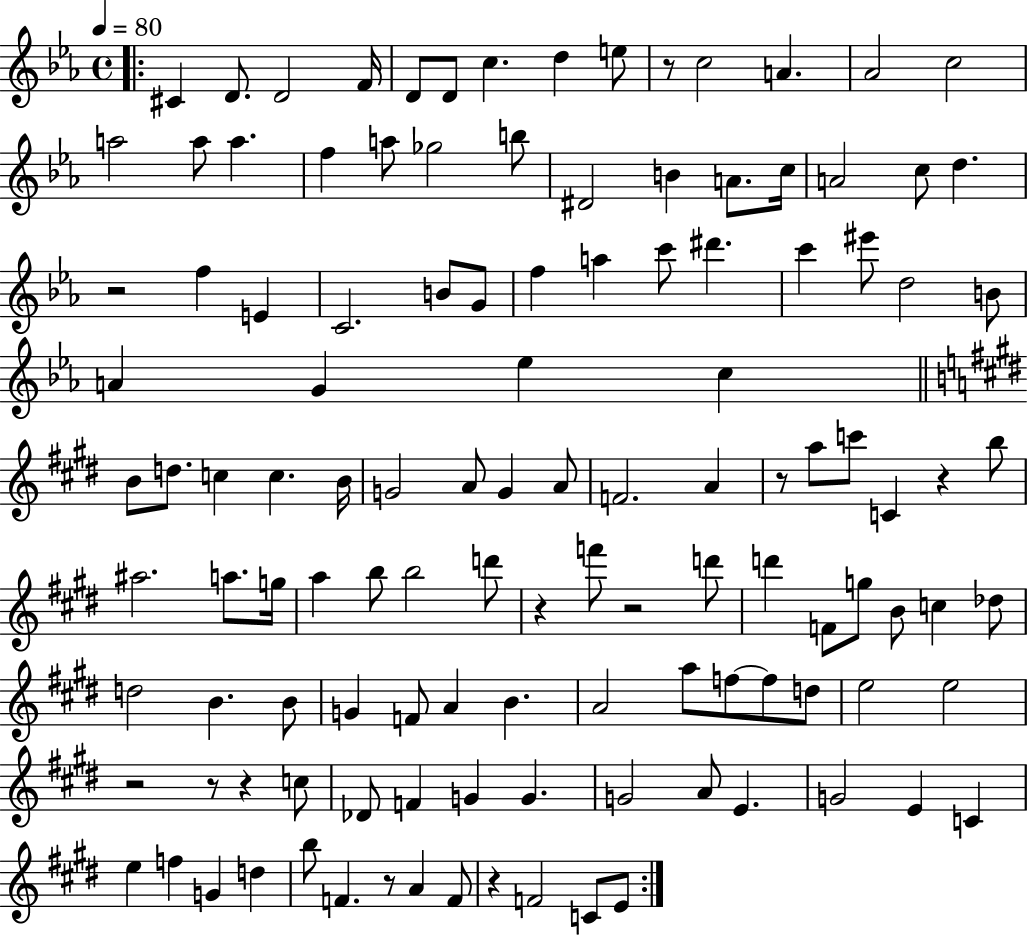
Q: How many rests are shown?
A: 11